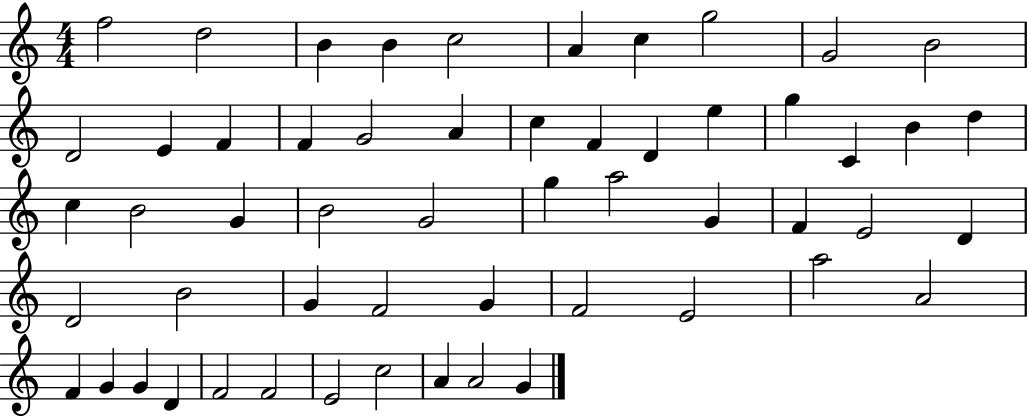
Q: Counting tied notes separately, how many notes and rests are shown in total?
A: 55